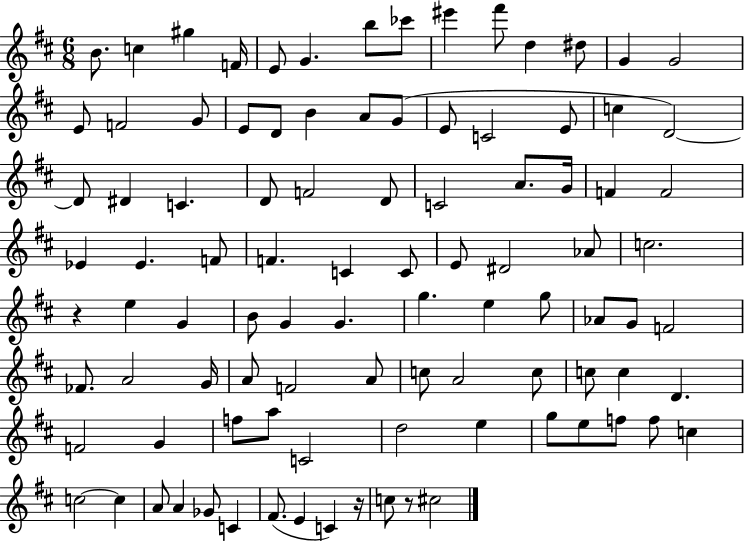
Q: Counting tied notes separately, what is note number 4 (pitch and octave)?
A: F4